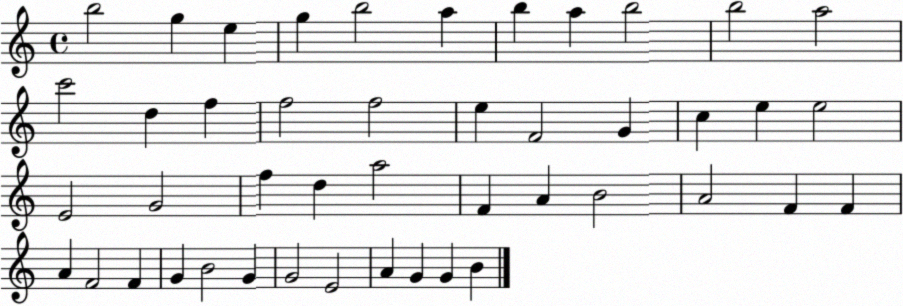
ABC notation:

X:1
T:
M:C
L:1/8
K:C
b4 g2 e2 | g2 b4 a2 | b2 a2 b4 | b4 a4 |
c'4 d2 f2 | f4 f4 | e2 F4 G2 | c2 e2 e4 |
E4 G4 | f2 d2 a4 | F2 A2 B4 | A4 F2 F2 |
A2 F4 F2 | G2 B4 G2 | G4 E4 | A2 G2 G2 B2 |]